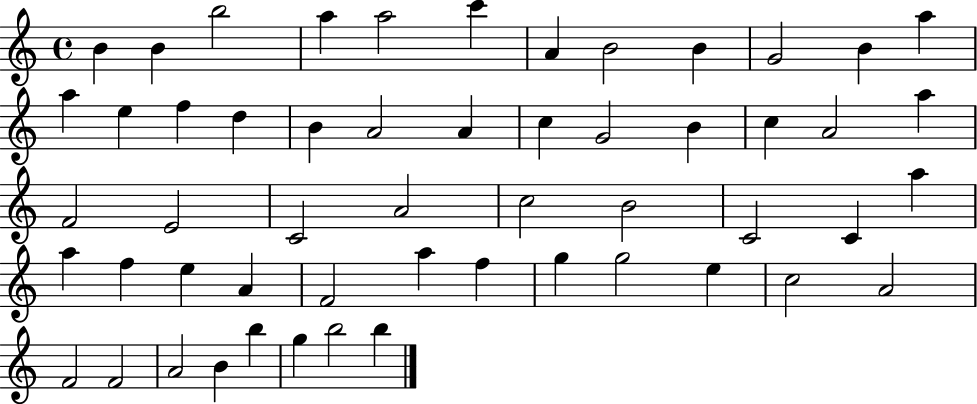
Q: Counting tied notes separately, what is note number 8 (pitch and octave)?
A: B4